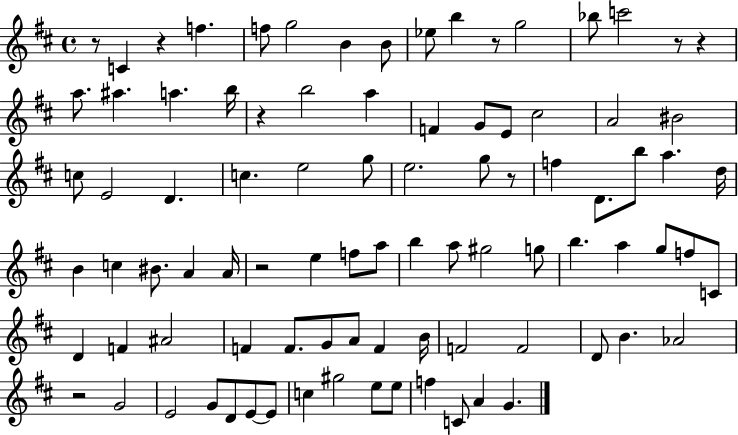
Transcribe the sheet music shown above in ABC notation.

X:1
T:
M:C
L:1/8
K:D
z =C2 z2 =f3 | =f g4 B2 B | _e b2 z g4 | _b =c'4 z z2 |
a3/2 ^a3 =a3 b/2 | z2 b4 a2 | =F2 G E c4 | A4 ^B4 |
=c E4 D3 | =c3 e4 g | e6 g z | =f2 D3/2 b a3 d/2 |
B2 =c2 ^B3/2 A2 A/2 | z4 e2 =f a | b2 a ^g4 =g | b3 a2 g =f =C |
D2 =F2 ^A4 | =F2 =F3/2 G A =F2 B/2 | =F4 =F4 | D B3 _A4 |
z4 G4 | E4 G D E- E | =c2 ^g4 e e | =f2 =C A2 G3 |]